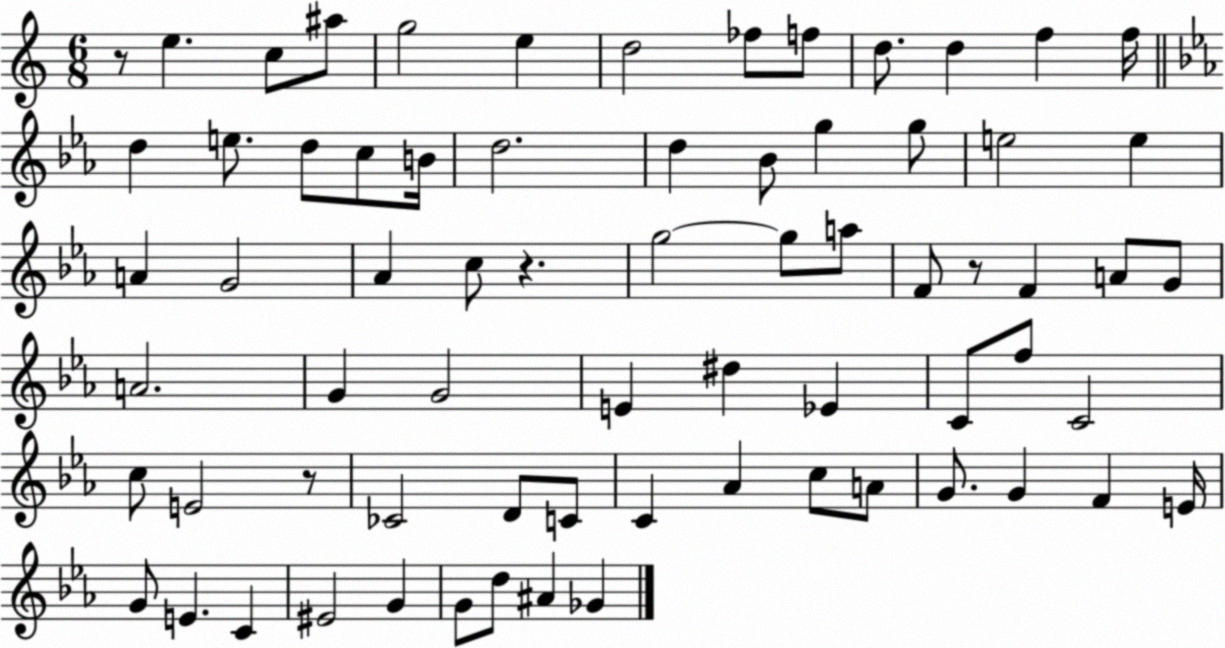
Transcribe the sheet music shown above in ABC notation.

X:1
T:
M:6/8
L:1/8
K:C
z e3 c ^a | g4 e2 | d4 _f =f | d3/2 d2 f2 f/2 ||
K:Cm
d2 =e3/2 d c =B/2 | d6 | d2 B g2 g | =e4 =e2 |
=A2 G4 | A2 c z3 | g4- g =a | F z F2 =A G |
=A6 | G2 G4 | =E2 ^d2 _E2 | C f C4 |
c =E4 z | _C4 D =C | C2 A2 c =A | G3/2 G2 F2 =E/2 |
G =E3 C2 | ^E4 G2 | G d ^A2 _G2 |]